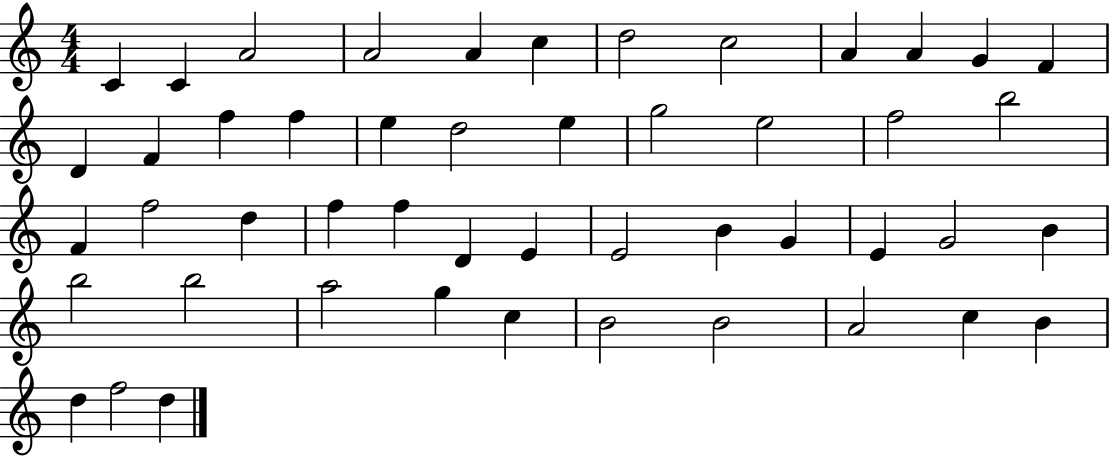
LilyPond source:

{
  \clef treble
  \numericTimeSignature
  \time 4/4
  \key c \major
  c'4 c'4 a'2 | a'2 a'4 c''4 | d''2 c''2 | a'4 a'4 g'4 f'4 | \break d'4 f'4 f''4 f''4 | e''4 d''2 e''4 | g''2 e''2 | f''2 b''2 | \break f'4 f''2 d''4 | f''4 f''4 d'4 e'4 | e'2 b'4 g'4 | e'4 g'2 b'4 | \break b''2 b''2 | a''2 g''4 c''4 | b'2 b'2 | a'2 c''4 b'4 | \break d''4 f''2 d''4 | \bar "|."
}